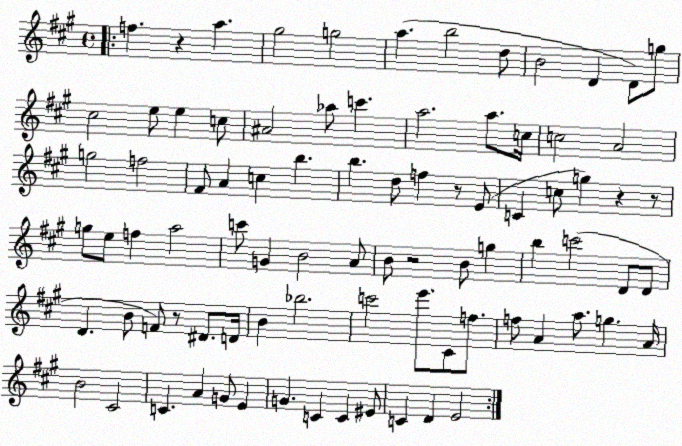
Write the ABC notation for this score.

X:1
T:
M:C
L:1/8
K:A
|: =f3 z2 a3 | g4 =g4 | (a3 b4 d | B4 D2 D) =g |
c4 e e2 =c | ^A4 _a =c'3 | a6 a3/2 =c/2 | =c4 A4 |
=g4 =f4 | F A2 =c2 b3 | b3 d =f2 z (E | =C2 =c =g2) z2 z |
=g e =f2 a4 | =c' =G2 B4 A | B z4 B =g2 | b2 (=c'4 D D |
D3 B =F) z ^D3/2 =D/2 | B2 _b6 | =c'4 e'3/2 ^C =f3/2 | =f A2 a3/2 =g3 A/2 |
B4 C4 | =C3 A2 =G E2 | =G3 =C2 =C2 ^E | =C2 D2 E4 :|